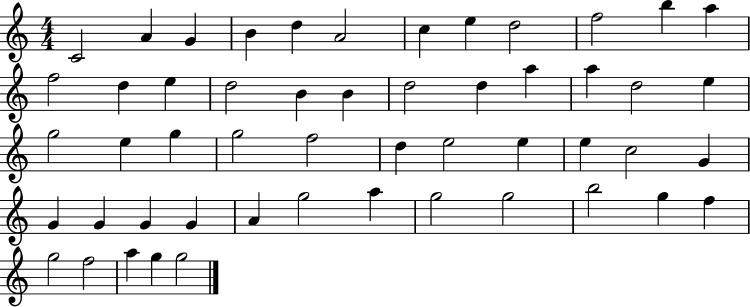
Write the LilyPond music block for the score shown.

{
  \clef treble
  \numericTimeSignature
  \time 4/4
  \key c \major
  c'2 a'4 g'4 | b'4 d''4 a'2 | c''4 e''4 d''2 | f''2 b''4 a''4 | \break f''2 d''4 e''4 | d''2 b'4 b'4 | d''2 d''4 a''4 | a''4 d''2 e''4 | \break g''2 e''4 g''4 | g''2 f''2 | d''4 e''2 e''4 | e''4 c''2 g'4 | \break g'4 g'4 g'4 g'4 | a'4 g''2 a''4 | g''2 g''2 | b''2 g''4 f''4 | \break g''2 f''2 | a''4 g''4 g''2 | \bar "|."
}